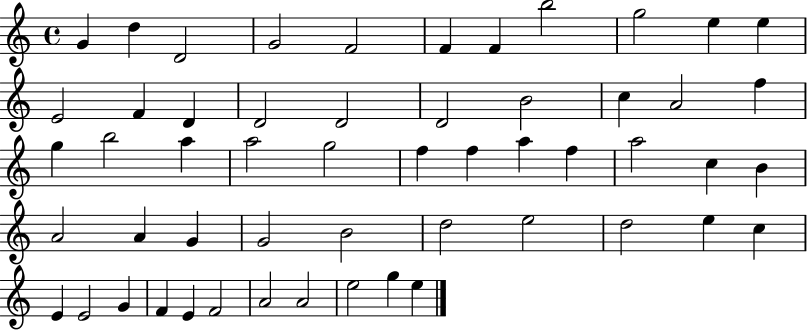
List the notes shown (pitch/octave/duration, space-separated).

G4/q D5/q D4/h G4/h F4/h F4/q F4/q B5/h G5/h E5/q E5/q E4/h F4/q D4/q D4/h D4/h D4/h B4/h C5/q A4/h F5/q G5/q B5/h A5/q A5/h G5/h F5/q F5/q A5/q F5/q A5/h C5/q B4/q A4/h A4/q G4/q G4/h B4/h D5/h E5/h D5/h E5/q C5/q E4/q E4/h G4/q F4/q E4/q F4/h A4/h A4/h E5/h G5/q E5/q